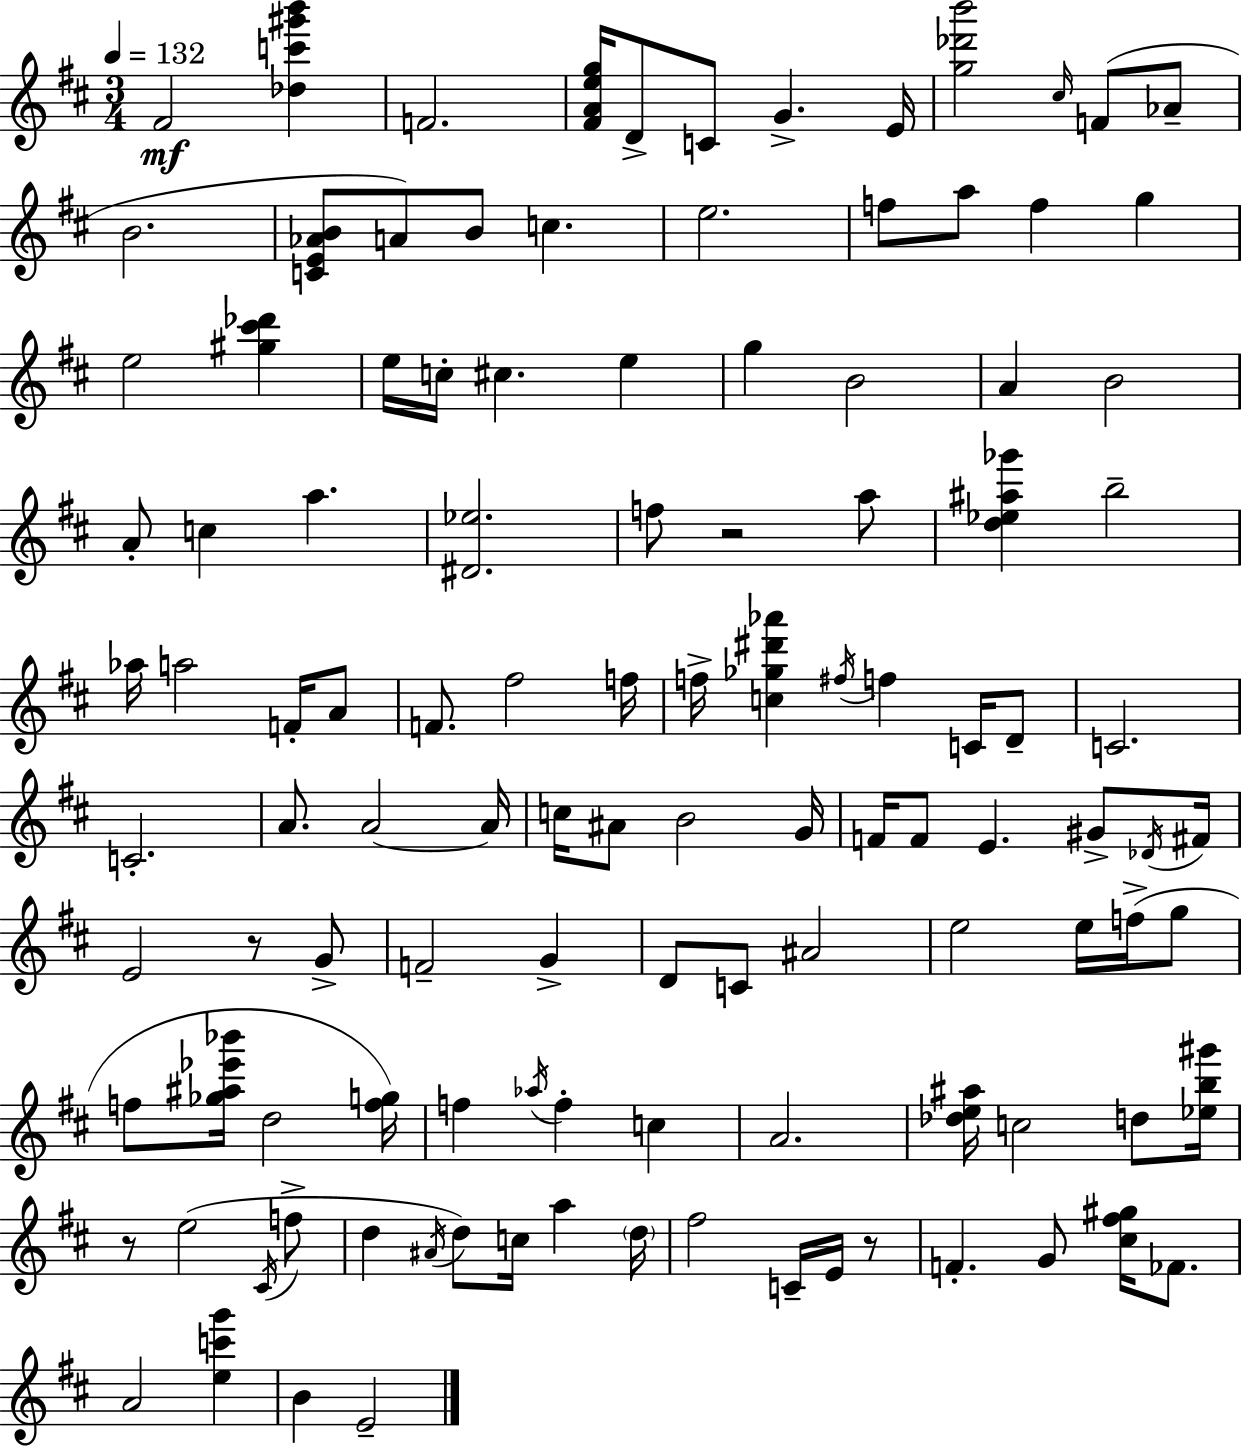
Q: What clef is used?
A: treble